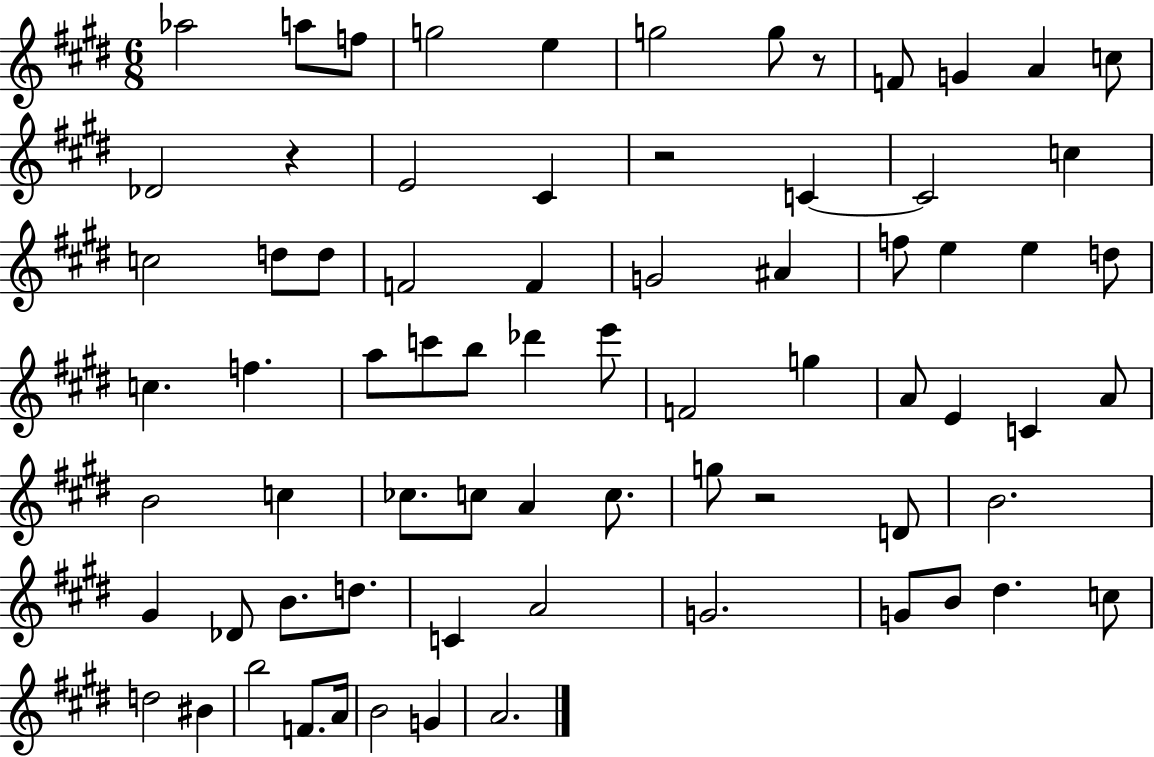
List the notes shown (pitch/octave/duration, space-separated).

Ab5/h A5/e F5/e G5/h E5/q G5/h G5/e R/e F4/e G4/q A4/q C5/e Db4/h R/q E4/h C#4/q R/h C4/q C4/h C5/q C5/h D5/e D5/e F4/h F4/q G4/h A#4/q F5/e E5/q E5/q D5/e C5/q. F5/q. A5/e C6/e B5/e Db6/q E6/e F4/h G5/q A4/e E4/q C4/q A4/e B4/h C5/q Cb5/e. C5/e A4/q C5/e. G5/e R/h D4/e B4/h. G#4/q Db4/e B4/e. D5/e. C4/q A4/h G4/h. G4/e B4/e D#5/q. C5/e D5/h B#4/q B5/h F4/e. A4/s B4/h G4/q A4/h.